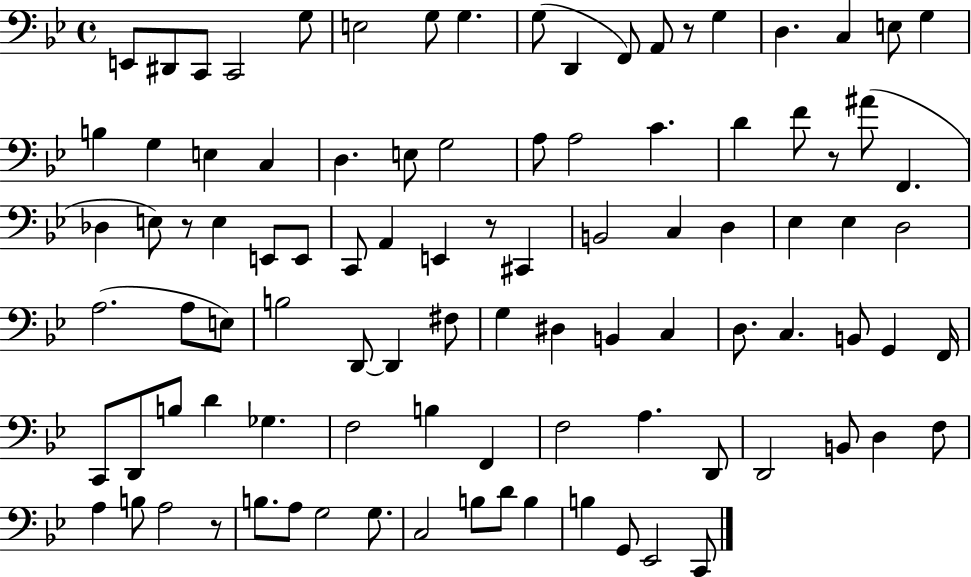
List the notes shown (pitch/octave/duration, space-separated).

E2/e D#2/e C2/e C2/h G3/e E3/h G3/e G3/q. G3/e D2/q F2/e A2/e R/e G3/q D3/q. C3/q E3/e G3/q B3/q G3/q E3/q C3/q D3/q. E3/e G3/h A3/e A3/h C4/q. D4/q F4/e R/e A#4/e F2/q. Db3/q E3/e R/e E3/q E2/e E2/e C2/e A2/q E2/q R/e C#2/q B2/h C3/q D3/q Eb3/q Eb3/q D3/h A3/h. A3/e E3/e B3/h D2/e D2/q F#3/e G3/q D#3/q B2/q C3/q D3/e. C3/q. B2/e G2/q F2/s C2/e D2/e B3/e D4/q Gb3/q. F3/h B3/q F2/q F3/h A3/q. D2/e D2/h B2/e D3/q F3/e A3/q B3/e A3/h R/e B3/e. A3/e G3/h G3/e. C3/h B3/e D4/e B3/q B3/q G2/e Eb2/h C2/e